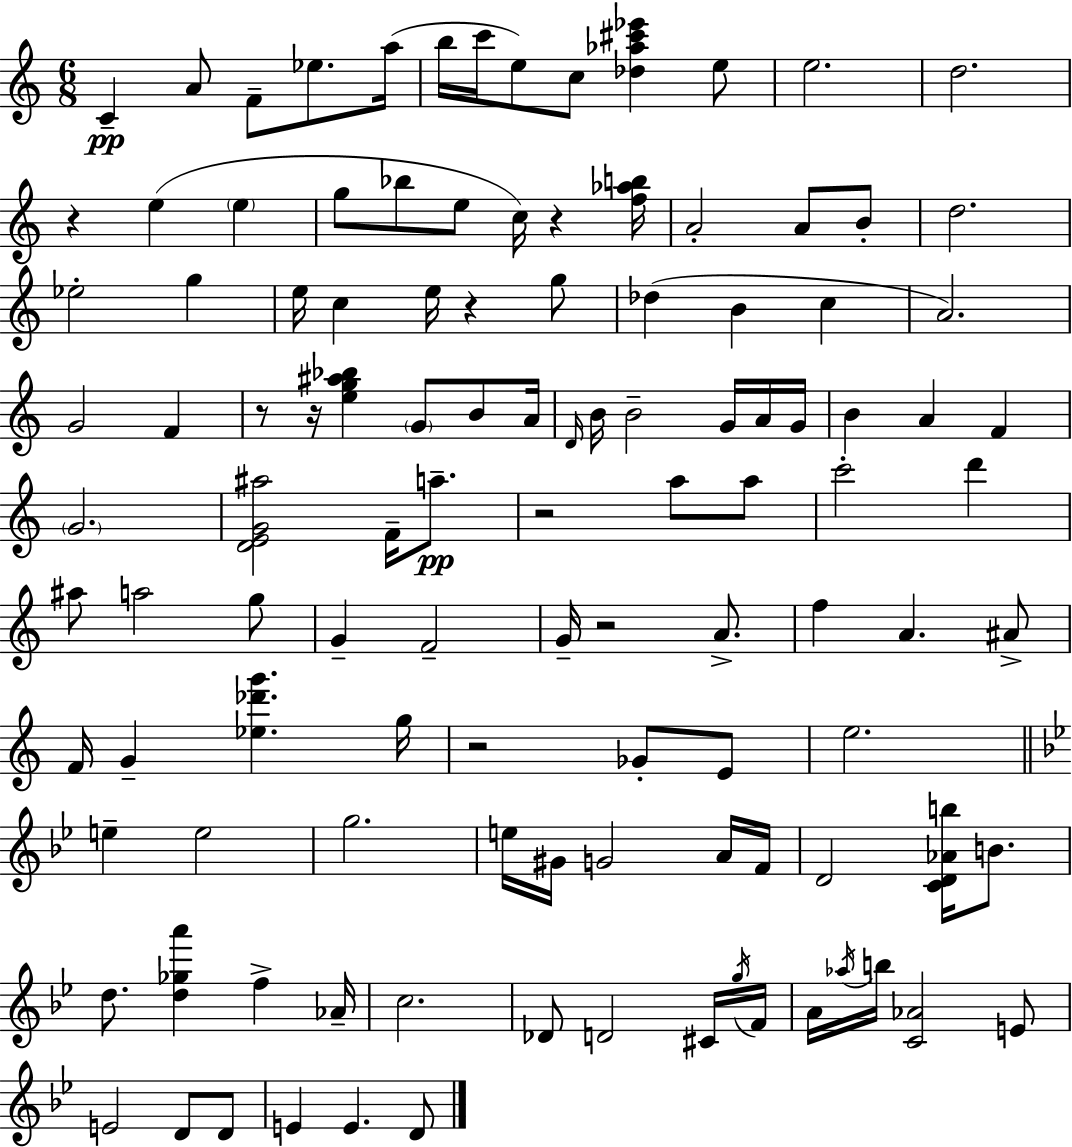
C4/q A4/e F4/e Eb5/e. A5/s B5/s C6/s E5/e C5/e [Db5,Ab5,C#6,Eb6]/q E5/e E5/h. D5/h. R/q E5/q E5/q G5/e Bb5/e E5/e C5/s R/q [F5,Ab5,B5]/s A4/h A4/e B4/e D5/h. Eb5/h G5/q E5/s C5/q E5/s R/q G5/e Db5/q B4/q C5/q A4/h. G4/h F4/q R/e R/s [E5,G5,A#5,Bb5]/q G4/e B4/e A4/s {D4/s} B4/s B4/h G4/s A4/s G4/s B4/q A4/q F4/q G4/h. [D4,E4,G4,A#5]/h F4/s A5/e. R/h A5/e A5/e C6/h D6/q A#5/e A5/h G5/e G4/q F4/h G4/s R/h A4/e. F5/q A4/q. A#4/e F4/s G4/q [Eb5,Db6,G6]/q. G5/s R/h Gb4/e E4/e E5/h. E5/q E5/h G5/h. E5/s G#4/s G4/h A4/s F4/s D4/h [C4,D4,Ab4,B5]/s B4/e. D5/e. [D5,Gb5,A6]/q F5/q Ab4/s C5/h. Db4/e D4/h C#4/s {G5/s} F4/s A4/s {Ab5/s} B5/s [C4,Ab4]/h E4/e E4/h D4/e D4/e E4/q E4/q. D4/e